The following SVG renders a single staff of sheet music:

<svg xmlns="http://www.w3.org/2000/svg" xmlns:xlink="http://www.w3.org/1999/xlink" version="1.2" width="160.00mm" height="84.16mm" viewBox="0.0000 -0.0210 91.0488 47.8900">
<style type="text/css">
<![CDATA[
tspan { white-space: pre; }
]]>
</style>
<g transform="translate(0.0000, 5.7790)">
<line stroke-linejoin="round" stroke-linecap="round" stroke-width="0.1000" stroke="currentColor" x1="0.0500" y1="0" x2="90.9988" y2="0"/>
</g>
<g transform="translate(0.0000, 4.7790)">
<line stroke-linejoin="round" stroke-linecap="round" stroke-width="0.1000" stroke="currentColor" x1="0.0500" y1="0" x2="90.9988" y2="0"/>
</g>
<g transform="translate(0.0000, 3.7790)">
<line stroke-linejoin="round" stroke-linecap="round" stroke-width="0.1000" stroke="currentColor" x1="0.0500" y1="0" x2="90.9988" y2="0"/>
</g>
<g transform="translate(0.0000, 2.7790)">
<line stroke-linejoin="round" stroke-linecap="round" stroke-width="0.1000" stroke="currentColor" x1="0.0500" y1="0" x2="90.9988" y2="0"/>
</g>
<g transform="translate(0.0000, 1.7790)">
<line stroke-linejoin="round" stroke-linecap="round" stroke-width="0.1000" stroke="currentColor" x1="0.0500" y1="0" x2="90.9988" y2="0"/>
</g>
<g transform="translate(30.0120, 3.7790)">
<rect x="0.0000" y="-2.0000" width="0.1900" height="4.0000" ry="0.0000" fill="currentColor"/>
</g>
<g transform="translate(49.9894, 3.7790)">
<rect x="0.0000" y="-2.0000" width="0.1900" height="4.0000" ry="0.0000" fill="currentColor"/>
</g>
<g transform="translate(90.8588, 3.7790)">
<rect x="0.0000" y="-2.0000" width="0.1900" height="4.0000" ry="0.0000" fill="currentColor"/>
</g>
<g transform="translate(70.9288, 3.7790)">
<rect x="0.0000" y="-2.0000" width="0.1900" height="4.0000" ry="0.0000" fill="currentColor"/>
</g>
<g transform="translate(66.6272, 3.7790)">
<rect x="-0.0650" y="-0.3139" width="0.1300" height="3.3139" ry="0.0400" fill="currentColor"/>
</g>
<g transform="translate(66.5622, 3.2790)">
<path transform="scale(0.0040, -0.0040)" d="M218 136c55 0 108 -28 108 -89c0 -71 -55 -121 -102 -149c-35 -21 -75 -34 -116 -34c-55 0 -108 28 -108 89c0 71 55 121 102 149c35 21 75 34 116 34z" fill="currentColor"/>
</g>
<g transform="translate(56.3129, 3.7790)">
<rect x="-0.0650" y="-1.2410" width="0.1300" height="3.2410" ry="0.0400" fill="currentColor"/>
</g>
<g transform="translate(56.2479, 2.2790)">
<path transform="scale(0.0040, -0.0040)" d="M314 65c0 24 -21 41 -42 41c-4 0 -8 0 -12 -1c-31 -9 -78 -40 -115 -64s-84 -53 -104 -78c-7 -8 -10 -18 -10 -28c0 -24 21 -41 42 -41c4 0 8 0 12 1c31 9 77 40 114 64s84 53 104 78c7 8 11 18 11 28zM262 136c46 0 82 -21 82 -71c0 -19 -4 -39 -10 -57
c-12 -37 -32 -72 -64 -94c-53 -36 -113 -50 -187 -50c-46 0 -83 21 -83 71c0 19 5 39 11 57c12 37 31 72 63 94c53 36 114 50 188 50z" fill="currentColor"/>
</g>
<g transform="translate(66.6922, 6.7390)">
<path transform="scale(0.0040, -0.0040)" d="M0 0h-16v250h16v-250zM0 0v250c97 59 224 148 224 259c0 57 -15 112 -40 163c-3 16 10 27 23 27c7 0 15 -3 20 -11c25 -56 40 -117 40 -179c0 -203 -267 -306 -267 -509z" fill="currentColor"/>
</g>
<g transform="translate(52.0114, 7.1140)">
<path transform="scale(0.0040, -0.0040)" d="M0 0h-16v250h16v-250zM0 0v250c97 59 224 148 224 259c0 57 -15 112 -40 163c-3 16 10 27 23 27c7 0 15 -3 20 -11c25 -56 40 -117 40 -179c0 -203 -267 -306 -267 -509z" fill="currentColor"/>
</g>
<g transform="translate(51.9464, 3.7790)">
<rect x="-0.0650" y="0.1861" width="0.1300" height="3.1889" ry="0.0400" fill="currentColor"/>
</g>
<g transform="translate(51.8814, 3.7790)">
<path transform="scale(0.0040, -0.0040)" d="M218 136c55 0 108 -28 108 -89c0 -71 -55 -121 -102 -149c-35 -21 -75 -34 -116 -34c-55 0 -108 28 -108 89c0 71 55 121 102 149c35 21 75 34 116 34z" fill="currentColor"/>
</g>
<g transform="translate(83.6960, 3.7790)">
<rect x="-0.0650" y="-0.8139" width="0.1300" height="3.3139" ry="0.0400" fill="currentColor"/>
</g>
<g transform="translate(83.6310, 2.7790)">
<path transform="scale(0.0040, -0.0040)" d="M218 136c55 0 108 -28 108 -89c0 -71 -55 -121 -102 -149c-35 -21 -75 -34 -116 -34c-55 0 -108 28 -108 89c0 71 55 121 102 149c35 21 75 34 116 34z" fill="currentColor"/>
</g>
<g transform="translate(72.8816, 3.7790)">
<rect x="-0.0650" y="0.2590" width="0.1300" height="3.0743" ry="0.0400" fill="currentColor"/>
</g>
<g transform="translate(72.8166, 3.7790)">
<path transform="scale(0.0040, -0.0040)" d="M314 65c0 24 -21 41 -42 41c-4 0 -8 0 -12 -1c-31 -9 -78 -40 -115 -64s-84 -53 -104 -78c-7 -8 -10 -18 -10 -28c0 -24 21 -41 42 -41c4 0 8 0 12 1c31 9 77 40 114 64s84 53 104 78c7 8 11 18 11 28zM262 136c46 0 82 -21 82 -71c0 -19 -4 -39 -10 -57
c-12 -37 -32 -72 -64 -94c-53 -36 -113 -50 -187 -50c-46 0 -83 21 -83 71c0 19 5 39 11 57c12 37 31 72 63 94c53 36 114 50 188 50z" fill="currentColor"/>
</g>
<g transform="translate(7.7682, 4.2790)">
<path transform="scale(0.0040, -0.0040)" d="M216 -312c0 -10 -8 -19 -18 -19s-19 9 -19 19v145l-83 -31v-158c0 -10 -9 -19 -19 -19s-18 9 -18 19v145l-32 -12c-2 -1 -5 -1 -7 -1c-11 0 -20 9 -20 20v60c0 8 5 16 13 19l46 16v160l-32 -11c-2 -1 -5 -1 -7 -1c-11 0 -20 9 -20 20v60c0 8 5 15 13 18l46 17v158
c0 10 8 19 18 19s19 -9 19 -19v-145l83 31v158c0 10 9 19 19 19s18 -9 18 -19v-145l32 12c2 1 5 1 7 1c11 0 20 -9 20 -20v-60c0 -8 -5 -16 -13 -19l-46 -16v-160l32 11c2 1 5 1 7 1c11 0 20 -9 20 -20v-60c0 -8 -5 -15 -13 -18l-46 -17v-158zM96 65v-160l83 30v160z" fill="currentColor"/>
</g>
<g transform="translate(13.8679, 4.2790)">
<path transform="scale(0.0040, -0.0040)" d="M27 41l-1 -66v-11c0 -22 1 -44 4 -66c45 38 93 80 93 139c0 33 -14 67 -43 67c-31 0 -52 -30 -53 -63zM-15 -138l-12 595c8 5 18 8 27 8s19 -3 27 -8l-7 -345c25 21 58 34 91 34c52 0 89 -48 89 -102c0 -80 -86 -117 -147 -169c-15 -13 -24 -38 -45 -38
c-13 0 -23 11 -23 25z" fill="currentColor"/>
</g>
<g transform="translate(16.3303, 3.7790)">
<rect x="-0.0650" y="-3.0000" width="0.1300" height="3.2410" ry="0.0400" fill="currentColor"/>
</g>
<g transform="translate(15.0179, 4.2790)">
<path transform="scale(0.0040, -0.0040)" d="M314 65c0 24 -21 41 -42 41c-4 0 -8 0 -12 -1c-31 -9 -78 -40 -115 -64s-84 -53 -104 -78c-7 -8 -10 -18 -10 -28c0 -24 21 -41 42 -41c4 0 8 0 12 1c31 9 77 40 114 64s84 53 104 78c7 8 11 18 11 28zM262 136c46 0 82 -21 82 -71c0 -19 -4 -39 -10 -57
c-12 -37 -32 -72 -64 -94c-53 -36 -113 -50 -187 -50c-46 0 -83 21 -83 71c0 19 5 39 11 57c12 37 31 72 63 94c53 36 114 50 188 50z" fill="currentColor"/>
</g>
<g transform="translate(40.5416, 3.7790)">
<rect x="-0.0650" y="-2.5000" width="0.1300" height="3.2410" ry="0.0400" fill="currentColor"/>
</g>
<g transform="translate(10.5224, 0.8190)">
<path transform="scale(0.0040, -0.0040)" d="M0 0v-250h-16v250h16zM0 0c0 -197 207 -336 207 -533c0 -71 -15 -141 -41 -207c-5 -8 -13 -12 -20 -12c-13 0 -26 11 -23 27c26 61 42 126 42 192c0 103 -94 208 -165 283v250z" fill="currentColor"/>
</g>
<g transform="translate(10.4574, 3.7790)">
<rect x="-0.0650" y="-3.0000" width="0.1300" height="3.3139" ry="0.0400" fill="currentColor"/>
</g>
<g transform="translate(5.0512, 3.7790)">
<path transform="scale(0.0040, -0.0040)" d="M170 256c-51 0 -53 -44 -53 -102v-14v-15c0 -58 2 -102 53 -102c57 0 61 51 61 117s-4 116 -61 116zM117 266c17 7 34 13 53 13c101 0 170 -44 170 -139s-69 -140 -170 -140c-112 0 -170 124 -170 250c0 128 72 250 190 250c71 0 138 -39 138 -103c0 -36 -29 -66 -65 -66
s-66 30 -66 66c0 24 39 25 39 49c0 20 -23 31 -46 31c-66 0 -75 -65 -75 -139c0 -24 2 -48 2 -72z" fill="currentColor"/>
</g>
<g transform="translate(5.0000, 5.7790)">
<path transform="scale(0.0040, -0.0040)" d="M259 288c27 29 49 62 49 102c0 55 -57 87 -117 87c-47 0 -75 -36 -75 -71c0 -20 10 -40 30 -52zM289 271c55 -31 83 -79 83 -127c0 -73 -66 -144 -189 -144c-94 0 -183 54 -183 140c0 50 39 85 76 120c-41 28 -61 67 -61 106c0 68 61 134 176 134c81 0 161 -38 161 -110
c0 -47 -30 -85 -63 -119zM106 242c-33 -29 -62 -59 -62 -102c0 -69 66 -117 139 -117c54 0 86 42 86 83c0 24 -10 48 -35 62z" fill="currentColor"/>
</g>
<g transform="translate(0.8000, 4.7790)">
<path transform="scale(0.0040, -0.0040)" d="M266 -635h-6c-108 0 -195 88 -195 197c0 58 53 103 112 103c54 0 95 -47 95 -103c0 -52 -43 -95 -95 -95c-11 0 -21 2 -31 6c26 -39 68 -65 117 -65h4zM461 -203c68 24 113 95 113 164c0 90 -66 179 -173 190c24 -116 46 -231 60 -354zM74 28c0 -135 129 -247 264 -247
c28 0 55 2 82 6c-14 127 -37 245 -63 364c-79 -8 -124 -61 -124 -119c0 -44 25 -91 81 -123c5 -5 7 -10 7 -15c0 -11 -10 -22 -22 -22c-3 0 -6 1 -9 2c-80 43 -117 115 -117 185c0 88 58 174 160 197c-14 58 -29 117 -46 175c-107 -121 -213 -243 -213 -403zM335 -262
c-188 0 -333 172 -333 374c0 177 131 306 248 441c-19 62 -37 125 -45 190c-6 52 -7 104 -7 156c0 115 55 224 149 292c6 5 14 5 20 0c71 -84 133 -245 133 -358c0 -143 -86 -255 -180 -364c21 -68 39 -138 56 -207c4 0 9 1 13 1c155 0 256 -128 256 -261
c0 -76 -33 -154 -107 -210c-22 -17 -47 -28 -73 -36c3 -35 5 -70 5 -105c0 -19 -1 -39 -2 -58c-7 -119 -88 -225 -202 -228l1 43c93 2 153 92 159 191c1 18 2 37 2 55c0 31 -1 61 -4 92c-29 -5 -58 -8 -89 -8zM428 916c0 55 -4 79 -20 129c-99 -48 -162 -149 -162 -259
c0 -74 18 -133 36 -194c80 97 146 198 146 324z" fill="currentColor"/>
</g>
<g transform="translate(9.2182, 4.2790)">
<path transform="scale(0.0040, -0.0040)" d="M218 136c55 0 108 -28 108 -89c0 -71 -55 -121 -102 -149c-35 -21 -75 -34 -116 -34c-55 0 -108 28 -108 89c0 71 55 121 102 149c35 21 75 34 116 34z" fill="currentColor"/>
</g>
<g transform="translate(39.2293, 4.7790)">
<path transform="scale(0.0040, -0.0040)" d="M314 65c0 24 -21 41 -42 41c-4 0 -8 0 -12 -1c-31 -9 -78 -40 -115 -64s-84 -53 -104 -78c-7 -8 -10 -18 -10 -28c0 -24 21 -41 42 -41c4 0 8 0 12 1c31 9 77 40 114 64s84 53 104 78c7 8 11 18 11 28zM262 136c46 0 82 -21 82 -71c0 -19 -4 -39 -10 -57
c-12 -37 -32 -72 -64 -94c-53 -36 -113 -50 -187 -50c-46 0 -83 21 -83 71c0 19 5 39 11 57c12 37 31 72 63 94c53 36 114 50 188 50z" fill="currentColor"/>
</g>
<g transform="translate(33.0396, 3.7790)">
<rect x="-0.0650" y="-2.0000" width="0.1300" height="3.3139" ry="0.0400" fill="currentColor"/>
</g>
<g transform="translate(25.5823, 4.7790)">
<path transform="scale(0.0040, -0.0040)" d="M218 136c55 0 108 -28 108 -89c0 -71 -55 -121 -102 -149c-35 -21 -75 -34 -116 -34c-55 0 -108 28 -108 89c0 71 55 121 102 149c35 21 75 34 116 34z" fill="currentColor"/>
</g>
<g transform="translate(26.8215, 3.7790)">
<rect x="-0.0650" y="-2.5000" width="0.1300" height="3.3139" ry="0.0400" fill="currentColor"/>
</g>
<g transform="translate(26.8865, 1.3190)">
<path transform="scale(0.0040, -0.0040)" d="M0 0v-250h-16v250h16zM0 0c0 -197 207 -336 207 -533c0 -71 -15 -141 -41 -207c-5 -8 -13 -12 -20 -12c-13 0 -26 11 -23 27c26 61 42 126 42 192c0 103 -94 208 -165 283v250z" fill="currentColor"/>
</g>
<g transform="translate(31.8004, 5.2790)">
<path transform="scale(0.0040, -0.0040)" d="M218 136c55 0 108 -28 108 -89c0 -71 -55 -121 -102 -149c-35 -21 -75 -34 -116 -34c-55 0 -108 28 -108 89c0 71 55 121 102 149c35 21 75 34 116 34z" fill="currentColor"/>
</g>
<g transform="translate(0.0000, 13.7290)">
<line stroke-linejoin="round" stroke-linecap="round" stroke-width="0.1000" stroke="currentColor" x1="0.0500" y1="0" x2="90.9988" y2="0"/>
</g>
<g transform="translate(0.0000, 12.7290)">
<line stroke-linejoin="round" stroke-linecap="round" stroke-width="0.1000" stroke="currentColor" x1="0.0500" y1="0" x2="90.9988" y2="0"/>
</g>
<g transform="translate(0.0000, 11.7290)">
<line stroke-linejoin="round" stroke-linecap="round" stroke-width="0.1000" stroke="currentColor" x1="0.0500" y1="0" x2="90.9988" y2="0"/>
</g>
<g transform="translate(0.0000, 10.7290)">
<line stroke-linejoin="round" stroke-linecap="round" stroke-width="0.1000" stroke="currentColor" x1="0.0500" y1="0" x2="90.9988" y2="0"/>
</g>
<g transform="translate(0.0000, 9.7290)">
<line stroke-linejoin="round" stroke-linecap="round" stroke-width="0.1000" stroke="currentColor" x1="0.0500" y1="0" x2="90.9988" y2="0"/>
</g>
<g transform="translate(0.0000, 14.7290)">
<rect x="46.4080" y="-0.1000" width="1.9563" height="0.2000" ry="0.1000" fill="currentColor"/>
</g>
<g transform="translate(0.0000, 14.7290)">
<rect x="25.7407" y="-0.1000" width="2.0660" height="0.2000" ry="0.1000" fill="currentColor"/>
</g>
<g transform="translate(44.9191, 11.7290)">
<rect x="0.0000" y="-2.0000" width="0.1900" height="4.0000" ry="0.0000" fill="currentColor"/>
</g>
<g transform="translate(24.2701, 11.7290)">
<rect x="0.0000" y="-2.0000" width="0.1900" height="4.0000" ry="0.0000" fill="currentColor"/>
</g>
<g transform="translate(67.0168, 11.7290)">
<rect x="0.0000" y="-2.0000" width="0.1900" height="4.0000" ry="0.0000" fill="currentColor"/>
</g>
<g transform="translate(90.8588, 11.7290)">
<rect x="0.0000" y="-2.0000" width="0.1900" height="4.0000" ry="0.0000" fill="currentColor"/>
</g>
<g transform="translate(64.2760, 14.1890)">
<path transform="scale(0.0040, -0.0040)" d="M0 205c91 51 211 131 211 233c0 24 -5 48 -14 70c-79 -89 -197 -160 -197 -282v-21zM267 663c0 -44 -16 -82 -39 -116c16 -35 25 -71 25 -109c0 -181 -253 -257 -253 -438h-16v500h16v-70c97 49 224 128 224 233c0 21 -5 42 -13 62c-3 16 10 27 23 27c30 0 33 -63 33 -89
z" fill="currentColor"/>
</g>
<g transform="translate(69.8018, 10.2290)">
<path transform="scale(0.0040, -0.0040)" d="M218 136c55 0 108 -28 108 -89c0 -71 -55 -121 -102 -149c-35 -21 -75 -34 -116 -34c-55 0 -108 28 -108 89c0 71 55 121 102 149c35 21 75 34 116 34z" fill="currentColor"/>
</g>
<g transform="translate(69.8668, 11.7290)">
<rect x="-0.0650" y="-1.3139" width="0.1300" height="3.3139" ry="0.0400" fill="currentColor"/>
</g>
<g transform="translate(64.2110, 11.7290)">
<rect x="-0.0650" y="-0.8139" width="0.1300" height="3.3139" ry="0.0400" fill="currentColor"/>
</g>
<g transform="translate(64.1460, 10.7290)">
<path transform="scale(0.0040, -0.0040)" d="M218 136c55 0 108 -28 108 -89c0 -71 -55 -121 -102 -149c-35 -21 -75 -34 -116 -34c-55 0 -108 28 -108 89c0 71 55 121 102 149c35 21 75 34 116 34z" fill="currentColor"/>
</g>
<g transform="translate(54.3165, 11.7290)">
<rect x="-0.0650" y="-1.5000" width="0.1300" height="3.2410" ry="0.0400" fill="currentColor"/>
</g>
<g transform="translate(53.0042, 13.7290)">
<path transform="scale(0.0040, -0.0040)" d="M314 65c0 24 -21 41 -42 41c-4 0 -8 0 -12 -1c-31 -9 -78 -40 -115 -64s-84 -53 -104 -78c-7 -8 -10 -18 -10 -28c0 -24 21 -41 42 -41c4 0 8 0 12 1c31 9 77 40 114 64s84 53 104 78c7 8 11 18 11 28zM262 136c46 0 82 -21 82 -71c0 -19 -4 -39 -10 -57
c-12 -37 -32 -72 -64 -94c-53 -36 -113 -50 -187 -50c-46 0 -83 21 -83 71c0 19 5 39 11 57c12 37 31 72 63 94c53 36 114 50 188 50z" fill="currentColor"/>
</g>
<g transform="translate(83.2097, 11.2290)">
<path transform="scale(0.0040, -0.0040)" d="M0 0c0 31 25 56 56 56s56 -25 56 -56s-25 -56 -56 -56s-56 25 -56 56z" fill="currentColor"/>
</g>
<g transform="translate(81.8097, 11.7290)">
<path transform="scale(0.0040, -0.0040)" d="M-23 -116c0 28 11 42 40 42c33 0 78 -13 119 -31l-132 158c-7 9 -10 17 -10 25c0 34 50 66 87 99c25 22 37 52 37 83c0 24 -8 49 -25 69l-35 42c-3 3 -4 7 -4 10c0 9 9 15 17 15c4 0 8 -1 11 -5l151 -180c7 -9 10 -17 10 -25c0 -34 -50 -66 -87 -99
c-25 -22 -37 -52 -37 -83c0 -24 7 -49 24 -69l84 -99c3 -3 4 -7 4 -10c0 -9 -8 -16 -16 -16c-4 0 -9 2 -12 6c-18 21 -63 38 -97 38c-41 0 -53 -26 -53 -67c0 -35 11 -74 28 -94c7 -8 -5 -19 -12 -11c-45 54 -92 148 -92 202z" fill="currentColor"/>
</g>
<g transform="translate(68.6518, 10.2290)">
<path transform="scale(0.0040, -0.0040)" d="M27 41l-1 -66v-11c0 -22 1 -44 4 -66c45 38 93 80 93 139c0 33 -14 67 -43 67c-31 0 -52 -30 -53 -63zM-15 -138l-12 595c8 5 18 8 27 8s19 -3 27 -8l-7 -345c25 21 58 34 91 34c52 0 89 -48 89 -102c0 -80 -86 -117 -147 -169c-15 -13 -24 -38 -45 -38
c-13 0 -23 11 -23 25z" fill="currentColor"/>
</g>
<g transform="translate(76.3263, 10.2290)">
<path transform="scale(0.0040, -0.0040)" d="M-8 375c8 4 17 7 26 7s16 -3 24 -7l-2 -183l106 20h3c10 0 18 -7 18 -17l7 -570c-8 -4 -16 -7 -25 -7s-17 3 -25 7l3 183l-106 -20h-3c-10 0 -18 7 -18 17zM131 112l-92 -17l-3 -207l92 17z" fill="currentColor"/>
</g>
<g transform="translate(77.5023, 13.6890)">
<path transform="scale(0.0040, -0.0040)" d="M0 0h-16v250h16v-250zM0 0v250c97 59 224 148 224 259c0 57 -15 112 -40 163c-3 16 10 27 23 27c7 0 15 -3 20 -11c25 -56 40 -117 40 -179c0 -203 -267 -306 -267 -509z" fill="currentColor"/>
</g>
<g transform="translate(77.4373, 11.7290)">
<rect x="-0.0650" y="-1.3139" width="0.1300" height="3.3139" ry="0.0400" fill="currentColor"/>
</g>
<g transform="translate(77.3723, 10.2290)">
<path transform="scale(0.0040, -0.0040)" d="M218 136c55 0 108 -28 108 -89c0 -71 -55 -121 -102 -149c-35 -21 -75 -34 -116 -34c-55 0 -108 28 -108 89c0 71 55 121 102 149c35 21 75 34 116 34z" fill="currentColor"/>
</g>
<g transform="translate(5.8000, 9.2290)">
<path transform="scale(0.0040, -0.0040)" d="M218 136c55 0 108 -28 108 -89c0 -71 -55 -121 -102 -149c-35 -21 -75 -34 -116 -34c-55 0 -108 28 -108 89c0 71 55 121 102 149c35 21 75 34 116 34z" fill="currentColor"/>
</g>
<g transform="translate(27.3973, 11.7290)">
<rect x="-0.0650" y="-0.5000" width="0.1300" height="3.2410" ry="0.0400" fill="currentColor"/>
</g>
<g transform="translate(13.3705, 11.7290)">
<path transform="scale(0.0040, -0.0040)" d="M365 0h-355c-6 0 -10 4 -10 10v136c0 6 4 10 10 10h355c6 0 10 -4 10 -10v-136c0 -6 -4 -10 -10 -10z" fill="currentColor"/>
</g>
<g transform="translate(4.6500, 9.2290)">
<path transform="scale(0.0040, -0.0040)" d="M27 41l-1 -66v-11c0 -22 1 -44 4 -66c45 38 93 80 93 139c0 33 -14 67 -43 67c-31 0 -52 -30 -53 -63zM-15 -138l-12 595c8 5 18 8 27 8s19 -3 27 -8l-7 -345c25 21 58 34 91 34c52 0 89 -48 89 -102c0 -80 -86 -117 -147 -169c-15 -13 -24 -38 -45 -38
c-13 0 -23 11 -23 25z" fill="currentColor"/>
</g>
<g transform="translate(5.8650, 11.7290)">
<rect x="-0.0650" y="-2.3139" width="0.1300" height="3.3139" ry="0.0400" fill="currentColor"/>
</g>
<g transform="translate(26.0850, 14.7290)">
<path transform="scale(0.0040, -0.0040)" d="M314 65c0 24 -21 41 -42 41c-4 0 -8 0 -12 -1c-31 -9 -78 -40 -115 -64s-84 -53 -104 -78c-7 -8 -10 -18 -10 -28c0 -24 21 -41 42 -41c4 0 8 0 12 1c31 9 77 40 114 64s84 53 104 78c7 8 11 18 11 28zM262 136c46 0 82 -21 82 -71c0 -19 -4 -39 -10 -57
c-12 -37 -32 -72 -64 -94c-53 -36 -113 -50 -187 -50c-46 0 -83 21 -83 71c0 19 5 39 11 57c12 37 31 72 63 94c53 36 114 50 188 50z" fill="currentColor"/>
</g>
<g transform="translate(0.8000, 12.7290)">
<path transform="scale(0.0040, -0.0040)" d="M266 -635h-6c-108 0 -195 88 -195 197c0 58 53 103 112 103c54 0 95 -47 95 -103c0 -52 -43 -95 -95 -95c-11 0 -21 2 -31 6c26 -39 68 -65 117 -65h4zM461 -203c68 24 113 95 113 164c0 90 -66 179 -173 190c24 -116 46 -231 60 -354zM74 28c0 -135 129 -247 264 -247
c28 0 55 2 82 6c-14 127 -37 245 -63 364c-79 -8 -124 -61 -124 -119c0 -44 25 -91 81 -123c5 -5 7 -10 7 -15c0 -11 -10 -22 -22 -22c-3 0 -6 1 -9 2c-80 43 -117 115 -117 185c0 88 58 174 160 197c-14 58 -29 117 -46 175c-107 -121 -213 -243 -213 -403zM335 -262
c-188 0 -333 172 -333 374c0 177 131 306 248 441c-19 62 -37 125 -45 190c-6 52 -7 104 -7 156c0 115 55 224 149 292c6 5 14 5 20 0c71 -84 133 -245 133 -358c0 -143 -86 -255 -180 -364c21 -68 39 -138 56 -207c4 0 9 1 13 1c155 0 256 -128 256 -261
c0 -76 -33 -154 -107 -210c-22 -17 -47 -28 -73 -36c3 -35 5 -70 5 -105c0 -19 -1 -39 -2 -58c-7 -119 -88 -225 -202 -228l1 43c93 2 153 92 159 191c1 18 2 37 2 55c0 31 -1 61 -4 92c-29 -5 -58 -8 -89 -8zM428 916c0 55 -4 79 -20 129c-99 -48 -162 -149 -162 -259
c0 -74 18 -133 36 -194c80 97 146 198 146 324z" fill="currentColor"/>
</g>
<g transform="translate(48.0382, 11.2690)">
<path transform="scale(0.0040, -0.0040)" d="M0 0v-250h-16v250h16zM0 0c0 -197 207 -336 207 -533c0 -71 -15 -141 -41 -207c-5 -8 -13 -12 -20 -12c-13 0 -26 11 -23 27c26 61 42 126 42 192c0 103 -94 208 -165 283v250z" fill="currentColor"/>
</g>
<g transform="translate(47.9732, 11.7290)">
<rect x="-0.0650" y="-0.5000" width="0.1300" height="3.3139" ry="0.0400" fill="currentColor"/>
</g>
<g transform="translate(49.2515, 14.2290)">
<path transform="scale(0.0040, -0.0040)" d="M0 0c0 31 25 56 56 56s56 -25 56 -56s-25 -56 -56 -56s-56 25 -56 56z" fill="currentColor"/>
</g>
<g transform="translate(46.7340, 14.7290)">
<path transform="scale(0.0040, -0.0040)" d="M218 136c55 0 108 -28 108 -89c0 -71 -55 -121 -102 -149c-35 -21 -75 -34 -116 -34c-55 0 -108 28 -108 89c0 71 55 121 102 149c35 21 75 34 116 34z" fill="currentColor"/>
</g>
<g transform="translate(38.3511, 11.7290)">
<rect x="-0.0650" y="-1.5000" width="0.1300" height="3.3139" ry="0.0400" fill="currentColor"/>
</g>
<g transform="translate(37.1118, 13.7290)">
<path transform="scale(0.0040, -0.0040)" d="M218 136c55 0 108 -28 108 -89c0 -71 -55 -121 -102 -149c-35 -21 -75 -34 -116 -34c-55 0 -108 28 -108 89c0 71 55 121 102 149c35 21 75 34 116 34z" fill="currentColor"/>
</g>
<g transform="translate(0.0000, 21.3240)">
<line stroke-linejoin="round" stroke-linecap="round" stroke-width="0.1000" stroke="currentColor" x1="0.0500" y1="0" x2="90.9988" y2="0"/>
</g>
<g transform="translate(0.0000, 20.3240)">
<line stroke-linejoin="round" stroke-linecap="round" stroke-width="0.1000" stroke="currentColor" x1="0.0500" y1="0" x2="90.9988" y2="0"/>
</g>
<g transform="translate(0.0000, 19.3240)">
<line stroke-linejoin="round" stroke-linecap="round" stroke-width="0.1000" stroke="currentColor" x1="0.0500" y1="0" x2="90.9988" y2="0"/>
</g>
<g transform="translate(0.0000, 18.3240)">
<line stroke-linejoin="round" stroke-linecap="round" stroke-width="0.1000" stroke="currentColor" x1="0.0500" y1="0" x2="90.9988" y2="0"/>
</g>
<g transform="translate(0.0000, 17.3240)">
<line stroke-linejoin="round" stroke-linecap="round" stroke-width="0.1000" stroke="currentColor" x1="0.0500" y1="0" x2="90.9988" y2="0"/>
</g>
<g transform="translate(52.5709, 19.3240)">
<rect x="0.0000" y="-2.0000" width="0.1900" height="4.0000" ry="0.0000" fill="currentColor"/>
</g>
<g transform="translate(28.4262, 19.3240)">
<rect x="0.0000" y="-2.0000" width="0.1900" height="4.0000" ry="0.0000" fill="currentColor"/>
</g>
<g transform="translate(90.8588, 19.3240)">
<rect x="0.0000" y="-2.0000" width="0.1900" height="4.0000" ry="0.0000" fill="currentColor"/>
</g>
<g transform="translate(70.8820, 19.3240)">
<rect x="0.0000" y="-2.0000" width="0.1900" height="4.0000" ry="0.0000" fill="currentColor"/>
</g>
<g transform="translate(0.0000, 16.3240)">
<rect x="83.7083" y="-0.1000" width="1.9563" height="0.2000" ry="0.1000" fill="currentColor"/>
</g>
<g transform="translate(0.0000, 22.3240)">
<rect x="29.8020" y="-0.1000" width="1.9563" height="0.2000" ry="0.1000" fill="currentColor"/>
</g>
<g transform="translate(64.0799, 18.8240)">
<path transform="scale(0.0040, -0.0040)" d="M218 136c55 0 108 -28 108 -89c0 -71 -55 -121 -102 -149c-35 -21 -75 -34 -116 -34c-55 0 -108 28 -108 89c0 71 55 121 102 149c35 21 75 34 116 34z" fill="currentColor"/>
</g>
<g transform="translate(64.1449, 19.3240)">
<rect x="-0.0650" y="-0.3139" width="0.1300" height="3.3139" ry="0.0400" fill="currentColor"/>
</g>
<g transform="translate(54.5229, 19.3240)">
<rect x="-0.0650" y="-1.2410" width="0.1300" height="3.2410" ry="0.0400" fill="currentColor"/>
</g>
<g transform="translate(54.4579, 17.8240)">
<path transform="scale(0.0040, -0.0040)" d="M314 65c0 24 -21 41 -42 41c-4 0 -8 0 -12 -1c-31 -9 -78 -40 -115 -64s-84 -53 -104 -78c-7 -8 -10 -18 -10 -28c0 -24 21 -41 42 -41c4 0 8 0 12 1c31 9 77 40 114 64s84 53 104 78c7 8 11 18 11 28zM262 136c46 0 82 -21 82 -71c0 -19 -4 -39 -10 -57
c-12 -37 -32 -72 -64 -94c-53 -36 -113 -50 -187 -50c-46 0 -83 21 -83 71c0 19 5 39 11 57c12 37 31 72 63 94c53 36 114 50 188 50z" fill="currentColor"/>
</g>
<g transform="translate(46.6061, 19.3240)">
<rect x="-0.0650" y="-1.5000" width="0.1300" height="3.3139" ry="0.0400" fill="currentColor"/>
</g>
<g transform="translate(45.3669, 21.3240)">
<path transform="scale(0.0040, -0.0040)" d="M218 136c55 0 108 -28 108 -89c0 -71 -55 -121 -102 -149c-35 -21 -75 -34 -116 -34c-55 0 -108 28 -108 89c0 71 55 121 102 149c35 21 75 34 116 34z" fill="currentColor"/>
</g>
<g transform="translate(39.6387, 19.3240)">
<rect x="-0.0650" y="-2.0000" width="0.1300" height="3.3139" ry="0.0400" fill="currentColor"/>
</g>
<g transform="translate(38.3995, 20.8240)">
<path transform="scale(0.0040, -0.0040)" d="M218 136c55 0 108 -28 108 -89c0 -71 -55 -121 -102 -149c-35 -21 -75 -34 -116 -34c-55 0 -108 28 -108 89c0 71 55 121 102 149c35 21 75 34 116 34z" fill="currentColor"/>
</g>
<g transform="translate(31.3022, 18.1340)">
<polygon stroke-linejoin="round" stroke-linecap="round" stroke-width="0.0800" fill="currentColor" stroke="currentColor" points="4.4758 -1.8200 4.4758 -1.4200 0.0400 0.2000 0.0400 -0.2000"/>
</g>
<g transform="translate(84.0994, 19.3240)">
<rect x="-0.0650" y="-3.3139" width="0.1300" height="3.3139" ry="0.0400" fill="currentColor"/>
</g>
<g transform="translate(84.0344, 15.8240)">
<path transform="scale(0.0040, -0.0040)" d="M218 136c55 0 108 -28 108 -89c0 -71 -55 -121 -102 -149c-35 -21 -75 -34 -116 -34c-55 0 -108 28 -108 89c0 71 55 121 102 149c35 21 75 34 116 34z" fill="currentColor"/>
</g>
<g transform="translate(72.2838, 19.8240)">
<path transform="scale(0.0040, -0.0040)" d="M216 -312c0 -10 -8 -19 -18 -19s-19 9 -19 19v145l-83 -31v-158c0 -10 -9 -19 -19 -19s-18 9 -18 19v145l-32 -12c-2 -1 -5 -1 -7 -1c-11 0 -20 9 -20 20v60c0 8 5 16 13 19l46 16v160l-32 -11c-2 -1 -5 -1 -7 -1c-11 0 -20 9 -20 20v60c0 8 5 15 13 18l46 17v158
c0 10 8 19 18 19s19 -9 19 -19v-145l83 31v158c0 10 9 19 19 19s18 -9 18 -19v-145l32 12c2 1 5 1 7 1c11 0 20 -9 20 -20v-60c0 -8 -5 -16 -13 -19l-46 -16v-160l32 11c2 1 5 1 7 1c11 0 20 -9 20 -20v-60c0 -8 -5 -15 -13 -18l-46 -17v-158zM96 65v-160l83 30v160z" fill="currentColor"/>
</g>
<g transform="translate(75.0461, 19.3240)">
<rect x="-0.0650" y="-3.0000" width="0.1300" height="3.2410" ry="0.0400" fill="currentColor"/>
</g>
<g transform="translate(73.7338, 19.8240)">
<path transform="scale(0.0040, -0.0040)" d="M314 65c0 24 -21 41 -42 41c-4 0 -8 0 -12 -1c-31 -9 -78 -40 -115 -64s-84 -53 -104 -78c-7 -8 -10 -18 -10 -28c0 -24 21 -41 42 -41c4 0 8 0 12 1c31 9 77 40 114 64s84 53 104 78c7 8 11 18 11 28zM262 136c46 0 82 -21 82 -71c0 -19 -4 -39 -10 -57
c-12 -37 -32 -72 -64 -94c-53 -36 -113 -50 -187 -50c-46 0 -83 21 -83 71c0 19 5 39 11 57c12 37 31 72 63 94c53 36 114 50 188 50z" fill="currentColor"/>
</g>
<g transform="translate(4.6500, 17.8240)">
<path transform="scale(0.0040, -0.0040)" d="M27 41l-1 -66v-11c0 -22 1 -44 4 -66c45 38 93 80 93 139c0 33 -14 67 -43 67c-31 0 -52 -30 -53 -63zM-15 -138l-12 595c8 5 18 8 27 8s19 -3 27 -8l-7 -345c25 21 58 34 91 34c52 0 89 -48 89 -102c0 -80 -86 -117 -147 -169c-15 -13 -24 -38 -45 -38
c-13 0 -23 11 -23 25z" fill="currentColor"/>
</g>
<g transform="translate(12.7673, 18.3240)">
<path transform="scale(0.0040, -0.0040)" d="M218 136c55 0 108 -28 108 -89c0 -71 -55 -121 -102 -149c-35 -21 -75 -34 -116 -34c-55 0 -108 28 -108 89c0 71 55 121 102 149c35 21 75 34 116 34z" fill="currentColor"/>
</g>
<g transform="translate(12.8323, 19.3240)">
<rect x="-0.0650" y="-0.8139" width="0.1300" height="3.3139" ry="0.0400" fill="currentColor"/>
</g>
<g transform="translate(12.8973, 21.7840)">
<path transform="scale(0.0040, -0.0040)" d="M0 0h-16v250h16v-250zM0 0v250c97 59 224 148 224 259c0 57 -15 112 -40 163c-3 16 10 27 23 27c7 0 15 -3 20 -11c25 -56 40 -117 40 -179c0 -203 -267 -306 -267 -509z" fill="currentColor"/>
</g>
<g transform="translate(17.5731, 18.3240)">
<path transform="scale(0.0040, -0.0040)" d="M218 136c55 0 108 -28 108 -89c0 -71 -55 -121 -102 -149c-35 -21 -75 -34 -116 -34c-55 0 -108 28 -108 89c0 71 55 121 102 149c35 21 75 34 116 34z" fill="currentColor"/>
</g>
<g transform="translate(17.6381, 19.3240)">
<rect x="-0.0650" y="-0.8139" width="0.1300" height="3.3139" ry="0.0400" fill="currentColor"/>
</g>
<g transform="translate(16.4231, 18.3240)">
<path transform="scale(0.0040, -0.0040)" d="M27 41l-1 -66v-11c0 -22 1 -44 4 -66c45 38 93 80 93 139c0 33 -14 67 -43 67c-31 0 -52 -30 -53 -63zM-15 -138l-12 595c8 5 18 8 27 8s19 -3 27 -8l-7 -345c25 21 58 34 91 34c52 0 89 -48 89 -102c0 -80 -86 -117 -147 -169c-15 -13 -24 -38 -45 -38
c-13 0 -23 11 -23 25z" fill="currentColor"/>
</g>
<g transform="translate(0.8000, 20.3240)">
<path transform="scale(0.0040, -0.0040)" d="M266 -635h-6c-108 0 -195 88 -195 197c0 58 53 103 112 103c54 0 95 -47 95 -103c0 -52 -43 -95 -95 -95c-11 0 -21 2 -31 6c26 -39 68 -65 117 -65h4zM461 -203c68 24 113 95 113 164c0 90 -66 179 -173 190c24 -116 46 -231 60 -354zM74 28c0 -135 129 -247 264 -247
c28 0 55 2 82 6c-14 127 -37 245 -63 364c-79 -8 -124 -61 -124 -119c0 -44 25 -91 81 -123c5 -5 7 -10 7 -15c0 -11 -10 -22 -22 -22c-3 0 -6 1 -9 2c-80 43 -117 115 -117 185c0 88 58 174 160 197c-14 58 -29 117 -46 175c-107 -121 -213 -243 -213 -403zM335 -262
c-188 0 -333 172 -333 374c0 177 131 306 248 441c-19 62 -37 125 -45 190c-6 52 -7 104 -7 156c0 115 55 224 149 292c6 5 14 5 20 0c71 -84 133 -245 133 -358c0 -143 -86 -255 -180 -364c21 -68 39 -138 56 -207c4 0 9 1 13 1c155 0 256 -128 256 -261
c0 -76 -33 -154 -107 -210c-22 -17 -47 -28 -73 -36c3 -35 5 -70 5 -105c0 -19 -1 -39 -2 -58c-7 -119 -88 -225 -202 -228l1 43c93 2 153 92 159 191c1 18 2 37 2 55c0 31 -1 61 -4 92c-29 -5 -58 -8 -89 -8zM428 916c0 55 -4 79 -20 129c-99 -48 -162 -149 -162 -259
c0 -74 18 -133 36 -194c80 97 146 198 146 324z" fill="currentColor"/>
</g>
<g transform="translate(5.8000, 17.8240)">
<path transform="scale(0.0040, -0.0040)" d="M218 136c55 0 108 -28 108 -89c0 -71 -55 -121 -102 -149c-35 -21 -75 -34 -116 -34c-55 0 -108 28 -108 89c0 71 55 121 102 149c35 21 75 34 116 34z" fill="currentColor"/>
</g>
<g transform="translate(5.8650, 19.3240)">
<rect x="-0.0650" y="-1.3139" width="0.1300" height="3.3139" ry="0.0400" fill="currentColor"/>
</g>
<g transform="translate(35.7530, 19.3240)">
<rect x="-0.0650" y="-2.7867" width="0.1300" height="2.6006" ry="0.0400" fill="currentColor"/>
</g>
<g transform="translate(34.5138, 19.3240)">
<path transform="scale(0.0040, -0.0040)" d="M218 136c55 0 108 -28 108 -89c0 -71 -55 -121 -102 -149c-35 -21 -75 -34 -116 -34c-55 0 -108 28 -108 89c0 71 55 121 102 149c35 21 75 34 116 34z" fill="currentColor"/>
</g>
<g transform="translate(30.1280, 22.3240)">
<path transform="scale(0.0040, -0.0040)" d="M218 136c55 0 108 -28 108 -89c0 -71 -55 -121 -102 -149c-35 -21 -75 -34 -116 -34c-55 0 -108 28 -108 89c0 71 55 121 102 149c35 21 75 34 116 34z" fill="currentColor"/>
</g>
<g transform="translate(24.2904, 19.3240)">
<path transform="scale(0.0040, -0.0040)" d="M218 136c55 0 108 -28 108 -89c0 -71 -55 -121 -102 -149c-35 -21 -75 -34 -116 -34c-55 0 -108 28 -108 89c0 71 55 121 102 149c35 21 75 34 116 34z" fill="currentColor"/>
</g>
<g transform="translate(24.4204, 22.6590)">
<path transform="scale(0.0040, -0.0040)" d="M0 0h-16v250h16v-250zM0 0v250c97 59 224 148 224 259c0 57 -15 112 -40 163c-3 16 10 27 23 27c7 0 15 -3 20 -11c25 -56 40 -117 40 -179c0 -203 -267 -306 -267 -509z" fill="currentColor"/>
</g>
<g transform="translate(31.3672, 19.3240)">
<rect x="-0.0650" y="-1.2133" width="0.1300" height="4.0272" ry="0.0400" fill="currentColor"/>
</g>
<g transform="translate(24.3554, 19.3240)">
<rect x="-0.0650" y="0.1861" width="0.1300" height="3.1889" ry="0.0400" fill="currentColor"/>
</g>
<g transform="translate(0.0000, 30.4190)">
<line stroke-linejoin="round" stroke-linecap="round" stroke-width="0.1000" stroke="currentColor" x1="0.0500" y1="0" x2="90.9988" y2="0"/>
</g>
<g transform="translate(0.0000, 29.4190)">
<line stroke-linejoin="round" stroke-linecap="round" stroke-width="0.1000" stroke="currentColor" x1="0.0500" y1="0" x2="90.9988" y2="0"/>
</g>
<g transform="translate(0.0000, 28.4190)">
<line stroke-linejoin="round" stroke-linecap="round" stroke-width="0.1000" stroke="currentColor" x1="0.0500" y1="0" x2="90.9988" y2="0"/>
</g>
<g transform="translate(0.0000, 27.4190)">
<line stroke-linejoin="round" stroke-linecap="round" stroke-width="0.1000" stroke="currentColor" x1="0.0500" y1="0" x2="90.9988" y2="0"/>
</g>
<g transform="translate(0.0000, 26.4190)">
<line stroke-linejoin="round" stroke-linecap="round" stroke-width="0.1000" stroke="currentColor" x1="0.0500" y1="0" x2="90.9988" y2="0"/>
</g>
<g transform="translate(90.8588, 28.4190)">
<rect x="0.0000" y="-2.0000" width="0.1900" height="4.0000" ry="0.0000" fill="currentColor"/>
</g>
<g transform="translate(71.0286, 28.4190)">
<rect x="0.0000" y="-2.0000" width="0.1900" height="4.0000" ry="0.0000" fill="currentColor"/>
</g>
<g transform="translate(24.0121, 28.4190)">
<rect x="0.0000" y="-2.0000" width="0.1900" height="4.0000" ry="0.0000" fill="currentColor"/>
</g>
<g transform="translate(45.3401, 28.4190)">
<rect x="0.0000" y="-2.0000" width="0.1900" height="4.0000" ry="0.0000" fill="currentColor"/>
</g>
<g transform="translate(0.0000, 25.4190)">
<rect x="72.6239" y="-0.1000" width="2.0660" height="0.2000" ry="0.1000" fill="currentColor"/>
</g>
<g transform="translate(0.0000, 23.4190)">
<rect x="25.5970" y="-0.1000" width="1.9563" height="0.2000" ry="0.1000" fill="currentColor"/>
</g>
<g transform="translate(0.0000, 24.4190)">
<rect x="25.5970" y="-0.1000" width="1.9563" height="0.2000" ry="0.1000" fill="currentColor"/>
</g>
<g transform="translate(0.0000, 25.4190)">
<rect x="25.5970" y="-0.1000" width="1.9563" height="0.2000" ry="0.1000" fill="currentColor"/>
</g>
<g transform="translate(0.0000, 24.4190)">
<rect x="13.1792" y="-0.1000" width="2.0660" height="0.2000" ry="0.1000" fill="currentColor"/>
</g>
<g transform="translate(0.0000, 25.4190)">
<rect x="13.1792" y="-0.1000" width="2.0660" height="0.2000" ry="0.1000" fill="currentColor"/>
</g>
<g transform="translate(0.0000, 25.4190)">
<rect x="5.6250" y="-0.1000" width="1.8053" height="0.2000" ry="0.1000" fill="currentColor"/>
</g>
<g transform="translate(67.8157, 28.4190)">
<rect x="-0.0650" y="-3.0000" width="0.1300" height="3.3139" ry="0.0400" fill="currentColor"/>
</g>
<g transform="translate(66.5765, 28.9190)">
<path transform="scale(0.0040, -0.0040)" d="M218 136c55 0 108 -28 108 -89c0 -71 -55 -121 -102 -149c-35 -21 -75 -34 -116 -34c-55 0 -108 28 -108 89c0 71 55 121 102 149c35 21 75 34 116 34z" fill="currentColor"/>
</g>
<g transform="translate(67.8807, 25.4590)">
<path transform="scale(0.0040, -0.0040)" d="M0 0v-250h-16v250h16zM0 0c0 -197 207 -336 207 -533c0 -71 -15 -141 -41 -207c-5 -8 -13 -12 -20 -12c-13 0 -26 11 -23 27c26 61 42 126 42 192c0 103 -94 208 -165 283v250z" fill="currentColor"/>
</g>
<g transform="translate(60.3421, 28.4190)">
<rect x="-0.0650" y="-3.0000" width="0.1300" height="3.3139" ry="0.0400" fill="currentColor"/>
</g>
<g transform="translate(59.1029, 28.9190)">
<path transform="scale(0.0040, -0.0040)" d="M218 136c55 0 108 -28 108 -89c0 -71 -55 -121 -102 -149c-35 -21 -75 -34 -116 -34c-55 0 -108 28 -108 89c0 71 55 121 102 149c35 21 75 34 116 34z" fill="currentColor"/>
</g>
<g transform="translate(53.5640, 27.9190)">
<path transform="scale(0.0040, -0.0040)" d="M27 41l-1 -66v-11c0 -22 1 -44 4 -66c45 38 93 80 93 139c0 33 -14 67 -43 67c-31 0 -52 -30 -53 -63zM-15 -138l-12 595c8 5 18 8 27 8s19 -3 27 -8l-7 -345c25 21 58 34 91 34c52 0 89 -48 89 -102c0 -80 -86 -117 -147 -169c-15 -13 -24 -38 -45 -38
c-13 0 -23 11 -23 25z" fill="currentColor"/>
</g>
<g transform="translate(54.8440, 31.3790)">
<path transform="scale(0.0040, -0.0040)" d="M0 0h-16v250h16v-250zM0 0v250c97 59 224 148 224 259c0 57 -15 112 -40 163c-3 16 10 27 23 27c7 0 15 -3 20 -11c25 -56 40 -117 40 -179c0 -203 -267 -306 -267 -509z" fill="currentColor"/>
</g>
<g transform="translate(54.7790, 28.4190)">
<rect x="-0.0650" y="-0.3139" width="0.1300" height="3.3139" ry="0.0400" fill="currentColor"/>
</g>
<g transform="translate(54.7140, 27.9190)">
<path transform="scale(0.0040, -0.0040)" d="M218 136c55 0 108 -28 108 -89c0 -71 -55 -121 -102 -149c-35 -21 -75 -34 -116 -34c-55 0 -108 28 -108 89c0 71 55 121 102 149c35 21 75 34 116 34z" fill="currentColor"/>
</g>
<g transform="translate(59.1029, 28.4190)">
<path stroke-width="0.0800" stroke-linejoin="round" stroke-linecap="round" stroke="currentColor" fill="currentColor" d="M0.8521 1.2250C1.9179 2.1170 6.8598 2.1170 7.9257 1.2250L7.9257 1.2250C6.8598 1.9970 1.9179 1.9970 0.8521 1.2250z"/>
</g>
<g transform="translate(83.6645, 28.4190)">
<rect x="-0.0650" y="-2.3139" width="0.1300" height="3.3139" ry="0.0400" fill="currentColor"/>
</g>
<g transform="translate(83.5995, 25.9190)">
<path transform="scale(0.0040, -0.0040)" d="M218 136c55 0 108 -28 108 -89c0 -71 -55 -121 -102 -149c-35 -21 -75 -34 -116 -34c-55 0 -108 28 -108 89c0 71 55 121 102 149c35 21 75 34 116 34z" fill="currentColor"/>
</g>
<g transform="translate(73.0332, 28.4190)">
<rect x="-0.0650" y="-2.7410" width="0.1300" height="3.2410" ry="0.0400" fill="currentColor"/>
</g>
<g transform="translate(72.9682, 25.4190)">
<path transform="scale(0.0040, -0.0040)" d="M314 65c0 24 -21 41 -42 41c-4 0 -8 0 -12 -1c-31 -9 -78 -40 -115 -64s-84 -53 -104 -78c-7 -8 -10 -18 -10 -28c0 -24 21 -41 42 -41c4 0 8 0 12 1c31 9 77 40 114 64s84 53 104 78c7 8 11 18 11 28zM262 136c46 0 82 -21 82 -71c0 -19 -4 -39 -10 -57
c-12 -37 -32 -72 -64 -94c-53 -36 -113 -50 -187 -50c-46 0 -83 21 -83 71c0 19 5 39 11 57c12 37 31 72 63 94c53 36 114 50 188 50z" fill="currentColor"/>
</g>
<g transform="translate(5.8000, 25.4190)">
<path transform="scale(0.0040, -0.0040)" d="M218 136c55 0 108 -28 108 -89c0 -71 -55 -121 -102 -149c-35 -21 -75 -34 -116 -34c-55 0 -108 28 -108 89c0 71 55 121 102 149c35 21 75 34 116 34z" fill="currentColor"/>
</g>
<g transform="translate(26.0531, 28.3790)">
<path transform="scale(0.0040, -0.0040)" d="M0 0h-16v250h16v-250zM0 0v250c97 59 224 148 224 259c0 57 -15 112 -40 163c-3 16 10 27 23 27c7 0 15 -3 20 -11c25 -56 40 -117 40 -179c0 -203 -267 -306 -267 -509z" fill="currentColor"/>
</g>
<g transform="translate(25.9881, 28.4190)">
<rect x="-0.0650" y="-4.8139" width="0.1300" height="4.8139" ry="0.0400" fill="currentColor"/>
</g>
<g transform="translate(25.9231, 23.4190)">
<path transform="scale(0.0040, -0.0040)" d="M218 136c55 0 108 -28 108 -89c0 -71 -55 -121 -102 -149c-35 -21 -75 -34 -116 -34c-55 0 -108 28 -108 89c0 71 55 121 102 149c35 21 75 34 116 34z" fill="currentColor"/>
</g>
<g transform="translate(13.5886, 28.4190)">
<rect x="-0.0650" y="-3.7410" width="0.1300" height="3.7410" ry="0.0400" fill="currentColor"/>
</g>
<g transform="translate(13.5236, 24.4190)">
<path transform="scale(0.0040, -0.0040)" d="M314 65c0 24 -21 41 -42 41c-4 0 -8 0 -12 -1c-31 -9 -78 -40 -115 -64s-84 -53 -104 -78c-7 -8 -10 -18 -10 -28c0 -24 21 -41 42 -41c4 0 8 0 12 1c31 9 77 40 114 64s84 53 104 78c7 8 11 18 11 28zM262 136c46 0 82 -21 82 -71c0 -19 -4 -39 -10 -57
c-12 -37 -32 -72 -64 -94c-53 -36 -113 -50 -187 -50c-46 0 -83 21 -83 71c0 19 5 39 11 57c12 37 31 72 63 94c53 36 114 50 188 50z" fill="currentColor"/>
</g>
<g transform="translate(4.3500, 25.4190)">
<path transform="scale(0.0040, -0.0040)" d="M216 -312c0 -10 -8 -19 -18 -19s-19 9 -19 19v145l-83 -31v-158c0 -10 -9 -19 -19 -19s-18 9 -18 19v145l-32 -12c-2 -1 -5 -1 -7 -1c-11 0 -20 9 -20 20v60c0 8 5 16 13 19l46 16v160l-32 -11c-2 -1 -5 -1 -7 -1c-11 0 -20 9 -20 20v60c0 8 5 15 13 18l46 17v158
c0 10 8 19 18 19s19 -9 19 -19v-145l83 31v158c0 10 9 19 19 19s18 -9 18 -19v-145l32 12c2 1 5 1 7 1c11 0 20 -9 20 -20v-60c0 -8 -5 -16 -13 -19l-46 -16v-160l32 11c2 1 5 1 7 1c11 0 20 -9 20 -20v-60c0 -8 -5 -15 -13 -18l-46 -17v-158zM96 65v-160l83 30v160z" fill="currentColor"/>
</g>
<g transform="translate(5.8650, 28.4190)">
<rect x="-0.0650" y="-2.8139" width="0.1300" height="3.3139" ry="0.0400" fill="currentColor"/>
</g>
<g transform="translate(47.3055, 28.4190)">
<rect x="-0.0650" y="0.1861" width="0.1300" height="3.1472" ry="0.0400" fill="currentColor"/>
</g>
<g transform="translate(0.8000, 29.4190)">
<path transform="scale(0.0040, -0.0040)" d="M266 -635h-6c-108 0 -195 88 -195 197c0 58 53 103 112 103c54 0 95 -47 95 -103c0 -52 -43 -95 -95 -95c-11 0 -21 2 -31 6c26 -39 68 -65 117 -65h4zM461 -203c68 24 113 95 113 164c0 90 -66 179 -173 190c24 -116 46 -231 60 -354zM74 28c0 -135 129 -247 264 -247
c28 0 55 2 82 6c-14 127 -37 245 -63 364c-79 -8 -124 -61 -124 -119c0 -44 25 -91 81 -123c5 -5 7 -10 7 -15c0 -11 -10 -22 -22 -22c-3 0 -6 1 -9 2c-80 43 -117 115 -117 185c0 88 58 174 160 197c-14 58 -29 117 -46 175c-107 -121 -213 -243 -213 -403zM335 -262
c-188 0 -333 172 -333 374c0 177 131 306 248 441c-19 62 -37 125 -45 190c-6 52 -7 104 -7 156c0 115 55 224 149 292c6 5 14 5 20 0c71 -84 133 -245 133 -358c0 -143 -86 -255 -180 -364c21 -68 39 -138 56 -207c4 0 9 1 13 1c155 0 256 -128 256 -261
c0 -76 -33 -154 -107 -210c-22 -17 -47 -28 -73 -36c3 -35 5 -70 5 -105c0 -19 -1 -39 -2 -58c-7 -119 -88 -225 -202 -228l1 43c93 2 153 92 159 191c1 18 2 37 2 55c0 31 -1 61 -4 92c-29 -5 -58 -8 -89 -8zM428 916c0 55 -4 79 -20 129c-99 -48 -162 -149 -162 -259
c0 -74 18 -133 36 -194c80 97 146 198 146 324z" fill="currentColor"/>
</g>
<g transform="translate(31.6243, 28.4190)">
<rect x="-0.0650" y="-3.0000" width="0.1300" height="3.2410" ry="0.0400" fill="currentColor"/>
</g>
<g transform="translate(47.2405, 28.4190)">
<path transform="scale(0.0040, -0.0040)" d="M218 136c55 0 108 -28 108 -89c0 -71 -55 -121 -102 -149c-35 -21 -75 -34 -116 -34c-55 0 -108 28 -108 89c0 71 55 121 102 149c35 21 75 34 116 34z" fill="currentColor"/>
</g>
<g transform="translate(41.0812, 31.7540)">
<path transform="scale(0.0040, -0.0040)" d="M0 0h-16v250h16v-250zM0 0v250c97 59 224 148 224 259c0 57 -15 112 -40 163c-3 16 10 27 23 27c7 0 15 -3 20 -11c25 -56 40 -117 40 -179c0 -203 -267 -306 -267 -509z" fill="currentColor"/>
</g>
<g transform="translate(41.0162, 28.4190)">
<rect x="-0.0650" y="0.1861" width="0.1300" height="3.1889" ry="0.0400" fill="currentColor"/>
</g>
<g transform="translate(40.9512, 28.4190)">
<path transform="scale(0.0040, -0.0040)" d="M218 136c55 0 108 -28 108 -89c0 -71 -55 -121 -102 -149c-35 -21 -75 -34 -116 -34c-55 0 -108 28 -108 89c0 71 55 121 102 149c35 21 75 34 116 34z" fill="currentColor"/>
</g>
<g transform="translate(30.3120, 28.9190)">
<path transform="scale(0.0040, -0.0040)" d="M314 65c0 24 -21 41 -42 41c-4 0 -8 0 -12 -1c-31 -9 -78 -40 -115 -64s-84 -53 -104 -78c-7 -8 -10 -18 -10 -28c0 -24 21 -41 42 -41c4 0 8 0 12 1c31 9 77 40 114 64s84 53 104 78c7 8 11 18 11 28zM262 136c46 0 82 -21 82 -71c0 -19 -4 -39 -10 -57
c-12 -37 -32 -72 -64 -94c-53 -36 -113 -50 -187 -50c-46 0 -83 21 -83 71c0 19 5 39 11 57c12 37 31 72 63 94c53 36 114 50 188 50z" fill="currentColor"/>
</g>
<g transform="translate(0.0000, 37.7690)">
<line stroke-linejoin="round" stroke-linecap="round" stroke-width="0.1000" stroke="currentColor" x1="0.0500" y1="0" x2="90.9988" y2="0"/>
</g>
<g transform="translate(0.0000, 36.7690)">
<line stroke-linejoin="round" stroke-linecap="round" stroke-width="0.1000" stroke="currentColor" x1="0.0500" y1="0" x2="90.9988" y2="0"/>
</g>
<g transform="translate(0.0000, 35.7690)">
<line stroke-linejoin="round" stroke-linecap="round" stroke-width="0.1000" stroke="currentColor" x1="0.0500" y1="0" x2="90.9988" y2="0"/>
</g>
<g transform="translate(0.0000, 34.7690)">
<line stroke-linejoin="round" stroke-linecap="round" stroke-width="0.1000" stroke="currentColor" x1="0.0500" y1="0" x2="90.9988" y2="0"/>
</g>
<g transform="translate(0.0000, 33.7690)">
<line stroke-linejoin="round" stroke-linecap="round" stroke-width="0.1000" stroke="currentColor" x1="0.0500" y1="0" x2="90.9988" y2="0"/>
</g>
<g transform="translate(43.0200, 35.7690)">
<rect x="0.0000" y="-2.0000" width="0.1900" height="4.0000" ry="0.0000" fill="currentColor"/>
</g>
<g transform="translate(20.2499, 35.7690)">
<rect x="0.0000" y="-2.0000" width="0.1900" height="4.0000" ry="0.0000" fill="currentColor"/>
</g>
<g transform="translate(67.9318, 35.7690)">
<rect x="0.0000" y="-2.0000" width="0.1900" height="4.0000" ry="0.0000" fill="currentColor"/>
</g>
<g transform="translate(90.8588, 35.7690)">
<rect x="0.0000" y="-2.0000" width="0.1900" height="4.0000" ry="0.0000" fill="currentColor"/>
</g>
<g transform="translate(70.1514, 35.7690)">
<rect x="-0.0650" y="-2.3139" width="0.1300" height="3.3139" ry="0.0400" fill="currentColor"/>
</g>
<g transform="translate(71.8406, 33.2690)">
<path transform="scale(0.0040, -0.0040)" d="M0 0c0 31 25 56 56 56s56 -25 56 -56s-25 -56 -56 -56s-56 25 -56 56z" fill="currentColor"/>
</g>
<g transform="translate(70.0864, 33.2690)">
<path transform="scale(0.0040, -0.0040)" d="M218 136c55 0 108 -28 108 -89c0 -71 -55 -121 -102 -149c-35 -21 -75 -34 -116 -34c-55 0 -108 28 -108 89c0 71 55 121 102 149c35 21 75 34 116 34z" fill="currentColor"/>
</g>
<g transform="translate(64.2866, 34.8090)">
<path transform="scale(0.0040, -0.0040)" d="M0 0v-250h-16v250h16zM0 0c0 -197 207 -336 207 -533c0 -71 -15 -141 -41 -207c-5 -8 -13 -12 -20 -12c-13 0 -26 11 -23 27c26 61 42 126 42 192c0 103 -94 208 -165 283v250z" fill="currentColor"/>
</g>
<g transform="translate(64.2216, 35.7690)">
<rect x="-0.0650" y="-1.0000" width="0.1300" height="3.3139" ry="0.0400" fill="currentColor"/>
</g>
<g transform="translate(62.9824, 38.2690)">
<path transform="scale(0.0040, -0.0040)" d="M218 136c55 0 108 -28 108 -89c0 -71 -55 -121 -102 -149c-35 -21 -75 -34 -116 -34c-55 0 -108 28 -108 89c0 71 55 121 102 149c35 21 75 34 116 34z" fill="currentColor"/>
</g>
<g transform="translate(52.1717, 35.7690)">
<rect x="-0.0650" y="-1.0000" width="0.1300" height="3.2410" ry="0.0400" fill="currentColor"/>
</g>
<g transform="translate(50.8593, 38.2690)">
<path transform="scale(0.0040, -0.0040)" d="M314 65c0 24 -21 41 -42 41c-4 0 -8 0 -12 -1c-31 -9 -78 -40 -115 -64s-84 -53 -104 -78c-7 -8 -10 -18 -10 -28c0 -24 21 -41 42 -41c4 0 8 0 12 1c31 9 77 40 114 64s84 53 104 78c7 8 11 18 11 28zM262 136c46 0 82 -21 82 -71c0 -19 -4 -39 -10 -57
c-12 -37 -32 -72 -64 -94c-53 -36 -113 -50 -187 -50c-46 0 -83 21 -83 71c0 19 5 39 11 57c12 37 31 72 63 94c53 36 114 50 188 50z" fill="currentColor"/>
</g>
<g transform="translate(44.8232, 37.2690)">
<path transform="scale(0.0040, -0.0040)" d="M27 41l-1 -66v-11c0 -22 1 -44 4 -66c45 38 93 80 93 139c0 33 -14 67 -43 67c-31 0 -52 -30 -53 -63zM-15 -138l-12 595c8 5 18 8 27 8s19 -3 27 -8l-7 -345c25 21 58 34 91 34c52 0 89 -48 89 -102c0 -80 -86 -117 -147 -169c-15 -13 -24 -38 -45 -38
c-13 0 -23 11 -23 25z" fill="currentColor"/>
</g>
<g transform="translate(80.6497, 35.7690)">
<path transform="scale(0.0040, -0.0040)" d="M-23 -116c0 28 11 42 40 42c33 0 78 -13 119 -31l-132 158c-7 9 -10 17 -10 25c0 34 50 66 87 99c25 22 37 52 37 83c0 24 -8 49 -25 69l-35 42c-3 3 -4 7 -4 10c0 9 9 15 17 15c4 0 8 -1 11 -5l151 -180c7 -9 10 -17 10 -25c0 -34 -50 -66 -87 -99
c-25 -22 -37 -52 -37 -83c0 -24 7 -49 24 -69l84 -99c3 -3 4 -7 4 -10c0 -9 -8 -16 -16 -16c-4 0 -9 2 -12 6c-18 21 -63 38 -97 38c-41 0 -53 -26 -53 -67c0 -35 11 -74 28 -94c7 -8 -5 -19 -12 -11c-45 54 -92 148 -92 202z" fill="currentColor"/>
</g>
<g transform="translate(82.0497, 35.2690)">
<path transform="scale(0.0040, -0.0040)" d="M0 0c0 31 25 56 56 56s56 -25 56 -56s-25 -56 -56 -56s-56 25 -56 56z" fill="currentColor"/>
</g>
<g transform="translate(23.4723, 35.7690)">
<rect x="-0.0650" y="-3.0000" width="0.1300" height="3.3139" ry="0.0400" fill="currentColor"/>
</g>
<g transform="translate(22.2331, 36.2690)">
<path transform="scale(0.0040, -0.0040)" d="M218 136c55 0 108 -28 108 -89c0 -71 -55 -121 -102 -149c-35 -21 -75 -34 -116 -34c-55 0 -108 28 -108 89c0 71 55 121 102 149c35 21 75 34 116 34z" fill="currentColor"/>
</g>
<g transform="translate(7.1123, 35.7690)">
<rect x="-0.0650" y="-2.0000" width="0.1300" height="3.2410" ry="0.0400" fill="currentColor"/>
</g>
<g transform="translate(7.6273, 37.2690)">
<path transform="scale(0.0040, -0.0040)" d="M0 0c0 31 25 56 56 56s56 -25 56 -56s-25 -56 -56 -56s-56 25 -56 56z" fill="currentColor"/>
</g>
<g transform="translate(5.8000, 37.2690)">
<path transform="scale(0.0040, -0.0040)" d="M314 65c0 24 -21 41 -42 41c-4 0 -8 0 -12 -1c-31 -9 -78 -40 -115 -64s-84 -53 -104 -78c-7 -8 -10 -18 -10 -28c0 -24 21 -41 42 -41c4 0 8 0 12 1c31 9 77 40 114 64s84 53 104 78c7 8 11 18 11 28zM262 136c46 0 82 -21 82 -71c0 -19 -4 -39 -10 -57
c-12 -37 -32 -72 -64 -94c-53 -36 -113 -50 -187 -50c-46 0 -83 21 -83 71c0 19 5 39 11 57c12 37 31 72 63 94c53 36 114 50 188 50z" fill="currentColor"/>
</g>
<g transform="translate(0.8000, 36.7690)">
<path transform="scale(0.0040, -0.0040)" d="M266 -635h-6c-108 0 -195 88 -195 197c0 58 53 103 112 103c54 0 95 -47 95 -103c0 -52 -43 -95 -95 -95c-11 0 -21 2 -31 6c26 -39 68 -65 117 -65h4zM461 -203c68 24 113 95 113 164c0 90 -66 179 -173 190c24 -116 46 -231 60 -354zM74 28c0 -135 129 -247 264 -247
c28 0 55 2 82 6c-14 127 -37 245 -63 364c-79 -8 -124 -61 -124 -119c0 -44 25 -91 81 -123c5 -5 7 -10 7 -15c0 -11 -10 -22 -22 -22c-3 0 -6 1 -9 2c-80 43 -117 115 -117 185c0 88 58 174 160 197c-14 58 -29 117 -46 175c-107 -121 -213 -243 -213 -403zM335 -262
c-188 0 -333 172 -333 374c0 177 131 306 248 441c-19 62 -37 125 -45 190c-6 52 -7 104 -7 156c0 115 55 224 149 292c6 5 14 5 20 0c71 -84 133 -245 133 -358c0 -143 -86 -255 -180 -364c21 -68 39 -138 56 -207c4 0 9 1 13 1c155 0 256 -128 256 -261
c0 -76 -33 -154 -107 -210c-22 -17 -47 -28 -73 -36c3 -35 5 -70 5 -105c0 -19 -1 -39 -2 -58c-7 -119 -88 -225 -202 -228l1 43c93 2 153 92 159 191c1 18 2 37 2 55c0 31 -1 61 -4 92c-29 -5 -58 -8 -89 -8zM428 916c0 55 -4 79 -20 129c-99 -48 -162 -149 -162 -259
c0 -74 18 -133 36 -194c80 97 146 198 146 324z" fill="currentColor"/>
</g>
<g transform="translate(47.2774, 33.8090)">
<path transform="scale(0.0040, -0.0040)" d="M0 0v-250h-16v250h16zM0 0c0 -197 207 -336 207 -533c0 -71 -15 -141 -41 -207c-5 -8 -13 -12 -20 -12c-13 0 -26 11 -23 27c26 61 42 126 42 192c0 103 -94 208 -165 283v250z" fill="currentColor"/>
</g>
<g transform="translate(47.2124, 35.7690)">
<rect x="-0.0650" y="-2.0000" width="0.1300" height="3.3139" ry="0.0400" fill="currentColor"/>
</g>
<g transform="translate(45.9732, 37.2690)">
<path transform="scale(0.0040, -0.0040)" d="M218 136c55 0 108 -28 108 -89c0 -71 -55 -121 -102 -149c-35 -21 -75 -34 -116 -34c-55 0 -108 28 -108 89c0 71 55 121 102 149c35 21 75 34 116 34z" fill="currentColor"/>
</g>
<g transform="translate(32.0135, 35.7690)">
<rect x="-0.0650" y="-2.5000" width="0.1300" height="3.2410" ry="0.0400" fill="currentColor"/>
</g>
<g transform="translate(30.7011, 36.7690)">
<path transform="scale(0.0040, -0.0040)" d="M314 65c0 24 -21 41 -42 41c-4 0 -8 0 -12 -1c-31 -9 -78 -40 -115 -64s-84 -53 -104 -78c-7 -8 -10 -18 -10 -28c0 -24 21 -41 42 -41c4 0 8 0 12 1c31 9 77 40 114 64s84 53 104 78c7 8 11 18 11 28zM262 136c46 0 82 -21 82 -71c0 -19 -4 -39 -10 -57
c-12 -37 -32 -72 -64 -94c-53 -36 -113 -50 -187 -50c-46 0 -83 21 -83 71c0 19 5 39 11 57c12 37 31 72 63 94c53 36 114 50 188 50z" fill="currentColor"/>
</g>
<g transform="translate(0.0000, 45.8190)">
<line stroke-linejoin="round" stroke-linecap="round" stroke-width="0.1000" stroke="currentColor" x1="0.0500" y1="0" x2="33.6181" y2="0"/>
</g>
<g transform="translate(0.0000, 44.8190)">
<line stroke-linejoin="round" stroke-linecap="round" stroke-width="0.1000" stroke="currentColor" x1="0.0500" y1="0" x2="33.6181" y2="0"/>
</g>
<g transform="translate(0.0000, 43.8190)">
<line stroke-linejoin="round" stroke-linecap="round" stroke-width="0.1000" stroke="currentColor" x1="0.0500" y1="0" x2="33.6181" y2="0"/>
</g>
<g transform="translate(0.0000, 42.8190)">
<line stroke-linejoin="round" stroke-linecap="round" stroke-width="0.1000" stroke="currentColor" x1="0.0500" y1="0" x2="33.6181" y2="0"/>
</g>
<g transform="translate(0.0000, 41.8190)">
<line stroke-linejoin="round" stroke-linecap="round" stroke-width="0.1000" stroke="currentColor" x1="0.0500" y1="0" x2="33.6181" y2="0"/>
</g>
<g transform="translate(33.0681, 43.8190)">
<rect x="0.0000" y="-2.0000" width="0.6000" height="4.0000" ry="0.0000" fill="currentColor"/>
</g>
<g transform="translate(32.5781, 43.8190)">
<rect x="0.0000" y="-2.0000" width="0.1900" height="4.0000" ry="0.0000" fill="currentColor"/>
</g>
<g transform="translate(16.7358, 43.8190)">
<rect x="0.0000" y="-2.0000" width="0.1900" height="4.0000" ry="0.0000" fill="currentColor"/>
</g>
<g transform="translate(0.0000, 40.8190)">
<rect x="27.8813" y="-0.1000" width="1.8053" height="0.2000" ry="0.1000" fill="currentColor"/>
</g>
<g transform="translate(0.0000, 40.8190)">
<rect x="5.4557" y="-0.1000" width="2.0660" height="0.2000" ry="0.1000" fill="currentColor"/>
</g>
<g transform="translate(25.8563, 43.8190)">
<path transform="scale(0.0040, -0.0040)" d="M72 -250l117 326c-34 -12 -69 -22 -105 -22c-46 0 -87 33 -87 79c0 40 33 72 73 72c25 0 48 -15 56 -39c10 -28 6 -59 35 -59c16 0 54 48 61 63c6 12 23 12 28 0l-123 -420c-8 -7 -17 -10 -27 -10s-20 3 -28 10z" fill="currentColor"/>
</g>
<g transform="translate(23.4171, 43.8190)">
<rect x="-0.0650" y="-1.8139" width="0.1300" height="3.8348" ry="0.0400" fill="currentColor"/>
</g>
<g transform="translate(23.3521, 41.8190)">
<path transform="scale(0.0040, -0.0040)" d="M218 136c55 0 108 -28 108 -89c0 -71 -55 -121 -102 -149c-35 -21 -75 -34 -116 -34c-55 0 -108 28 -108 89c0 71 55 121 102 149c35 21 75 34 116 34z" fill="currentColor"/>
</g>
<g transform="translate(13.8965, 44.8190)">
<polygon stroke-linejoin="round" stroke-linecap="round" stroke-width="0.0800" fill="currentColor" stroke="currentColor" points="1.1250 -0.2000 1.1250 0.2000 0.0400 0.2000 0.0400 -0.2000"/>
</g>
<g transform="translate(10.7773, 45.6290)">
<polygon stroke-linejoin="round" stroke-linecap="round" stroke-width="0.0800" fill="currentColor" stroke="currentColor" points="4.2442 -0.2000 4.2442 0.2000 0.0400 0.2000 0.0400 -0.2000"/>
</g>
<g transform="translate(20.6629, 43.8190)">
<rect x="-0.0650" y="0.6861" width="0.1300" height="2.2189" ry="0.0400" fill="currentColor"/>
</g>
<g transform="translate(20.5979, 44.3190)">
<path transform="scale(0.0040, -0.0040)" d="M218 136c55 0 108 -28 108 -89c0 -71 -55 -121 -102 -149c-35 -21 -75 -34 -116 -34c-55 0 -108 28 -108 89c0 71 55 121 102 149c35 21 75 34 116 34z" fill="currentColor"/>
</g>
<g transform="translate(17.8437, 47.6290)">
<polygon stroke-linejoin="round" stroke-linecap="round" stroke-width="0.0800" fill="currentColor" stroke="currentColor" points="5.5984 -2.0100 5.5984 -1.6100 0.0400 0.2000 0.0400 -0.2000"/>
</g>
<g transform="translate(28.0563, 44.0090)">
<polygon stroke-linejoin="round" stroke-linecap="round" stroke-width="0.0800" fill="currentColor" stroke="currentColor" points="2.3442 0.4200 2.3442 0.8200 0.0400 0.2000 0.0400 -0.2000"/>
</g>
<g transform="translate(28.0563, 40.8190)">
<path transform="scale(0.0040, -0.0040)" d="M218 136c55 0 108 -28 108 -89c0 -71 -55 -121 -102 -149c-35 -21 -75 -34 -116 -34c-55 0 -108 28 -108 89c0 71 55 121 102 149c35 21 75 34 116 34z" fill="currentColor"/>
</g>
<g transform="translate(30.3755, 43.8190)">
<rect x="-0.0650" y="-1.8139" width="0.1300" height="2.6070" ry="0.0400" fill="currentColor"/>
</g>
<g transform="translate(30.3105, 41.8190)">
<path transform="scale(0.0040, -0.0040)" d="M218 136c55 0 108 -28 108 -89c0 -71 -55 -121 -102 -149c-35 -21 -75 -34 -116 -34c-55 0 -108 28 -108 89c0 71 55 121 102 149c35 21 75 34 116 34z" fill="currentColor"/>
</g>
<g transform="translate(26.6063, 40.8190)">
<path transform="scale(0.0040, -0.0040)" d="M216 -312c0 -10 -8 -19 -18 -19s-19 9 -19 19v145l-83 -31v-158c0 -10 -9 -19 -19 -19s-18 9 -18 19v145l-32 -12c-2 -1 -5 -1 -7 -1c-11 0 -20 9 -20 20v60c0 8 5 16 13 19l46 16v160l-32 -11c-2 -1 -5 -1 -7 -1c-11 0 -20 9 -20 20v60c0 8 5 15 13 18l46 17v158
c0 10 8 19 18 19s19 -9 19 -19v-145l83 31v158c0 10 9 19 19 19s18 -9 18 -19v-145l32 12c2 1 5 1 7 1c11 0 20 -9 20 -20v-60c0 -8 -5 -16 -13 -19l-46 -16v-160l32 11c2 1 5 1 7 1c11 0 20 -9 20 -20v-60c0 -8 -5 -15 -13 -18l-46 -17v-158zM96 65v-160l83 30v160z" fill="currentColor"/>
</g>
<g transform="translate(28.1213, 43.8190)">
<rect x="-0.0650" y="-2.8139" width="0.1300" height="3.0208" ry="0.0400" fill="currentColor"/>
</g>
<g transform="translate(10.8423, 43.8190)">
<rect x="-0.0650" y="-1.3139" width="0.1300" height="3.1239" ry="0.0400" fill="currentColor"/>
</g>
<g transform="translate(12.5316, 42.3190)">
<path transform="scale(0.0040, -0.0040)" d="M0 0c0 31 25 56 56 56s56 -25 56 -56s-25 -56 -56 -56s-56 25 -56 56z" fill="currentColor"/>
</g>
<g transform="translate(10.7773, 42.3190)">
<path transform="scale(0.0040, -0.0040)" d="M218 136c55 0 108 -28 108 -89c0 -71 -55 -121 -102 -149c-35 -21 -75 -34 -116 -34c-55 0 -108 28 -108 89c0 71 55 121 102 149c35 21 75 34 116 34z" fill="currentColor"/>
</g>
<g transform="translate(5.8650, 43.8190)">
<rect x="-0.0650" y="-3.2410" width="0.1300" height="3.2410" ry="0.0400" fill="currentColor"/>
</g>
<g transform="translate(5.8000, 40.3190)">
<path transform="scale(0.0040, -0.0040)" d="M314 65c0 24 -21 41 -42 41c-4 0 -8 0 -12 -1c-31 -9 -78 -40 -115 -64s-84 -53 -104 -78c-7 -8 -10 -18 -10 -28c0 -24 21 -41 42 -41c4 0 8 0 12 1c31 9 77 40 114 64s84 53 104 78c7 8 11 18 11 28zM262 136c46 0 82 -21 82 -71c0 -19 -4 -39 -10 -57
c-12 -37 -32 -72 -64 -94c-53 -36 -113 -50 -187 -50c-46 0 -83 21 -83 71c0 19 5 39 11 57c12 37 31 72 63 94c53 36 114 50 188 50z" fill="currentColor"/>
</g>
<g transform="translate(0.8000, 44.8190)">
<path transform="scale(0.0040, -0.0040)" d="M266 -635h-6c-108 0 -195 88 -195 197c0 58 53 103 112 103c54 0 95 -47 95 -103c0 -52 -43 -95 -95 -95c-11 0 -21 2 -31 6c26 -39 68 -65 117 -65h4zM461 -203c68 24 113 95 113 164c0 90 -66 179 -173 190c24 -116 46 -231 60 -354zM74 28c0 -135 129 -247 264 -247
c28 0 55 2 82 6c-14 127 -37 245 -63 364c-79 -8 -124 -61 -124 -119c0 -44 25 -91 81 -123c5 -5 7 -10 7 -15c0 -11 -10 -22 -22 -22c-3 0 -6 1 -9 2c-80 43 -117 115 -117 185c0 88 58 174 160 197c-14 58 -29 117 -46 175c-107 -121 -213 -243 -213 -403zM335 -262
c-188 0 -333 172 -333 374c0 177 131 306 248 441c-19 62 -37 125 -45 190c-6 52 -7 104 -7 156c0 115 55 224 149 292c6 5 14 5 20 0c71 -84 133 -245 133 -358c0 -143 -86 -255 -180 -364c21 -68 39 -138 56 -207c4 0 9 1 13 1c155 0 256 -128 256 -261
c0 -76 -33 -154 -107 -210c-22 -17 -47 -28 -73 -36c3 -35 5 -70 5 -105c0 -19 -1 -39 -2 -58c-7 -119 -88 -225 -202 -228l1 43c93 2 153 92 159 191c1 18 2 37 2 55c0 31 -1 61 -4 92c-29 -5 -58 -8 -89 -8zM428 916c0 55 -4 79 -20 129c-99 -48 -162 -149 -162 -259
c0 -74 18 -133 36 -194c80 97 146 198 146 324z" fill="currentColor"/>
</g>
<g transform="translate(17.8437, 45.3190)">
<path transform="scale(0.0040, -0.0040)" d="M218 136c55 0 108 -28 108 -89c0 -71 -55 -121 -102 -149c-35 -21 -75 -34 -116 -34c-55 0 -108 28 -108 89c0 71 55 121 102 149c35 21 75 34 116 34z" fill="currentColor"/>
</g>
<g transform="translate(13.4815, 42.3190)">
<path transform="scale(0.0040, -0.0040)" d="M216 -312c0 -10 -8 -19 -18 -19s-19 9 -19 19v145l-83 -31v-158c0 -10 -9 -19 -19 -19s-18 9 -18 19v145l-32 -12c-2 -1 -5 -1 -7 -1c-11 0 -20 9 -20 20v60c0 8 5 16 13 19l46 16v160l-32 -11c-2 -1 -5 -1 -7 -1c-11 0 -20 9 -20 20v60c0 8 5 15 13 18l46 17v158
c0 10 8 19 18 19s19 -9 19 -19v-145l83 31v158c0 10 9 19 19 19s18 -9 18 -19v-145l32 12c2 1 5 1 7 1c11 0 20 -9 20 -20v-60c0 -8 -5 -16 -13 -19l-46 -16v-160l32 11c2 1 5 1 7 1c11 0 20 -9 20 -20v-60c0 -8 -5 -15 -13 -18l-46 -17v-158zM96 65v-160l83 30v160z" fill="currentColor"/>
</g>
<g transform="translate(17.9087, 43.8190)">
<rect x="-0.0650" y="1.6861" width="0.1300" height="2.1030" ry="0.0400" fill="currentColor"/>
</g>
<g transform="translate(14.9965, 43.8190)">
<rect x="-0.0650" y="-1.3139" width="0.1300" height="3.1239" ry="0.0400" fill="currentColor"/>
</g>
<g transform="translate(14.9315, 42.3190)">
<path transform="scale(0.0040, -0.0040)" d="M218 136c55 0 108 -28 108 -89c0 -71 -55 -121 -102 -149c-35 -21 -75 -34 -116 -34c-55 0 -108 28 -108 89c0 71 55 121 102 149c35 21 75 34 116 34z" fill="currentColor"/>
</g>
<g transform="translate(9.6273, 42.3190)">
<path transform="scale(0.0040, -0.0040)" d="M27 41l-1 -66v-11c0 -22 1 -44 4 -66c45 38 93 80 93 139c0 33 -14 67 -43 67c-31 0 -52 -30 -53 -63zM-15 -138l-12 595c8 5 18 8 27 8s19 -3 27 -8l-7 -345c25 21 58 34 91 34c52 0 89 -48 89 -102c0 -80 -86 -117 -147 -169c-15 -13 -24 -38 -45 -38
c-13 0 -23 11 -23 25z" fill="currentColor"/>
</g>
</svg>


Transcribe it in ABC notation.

X:1
T:
M:6/8
L:1/8
K:C
^A _A4 G | F2 G4 | B e4 c | B4 d2 |
_g2 z4 | C4 E2 | C3/2 E4 d/2 | _e2 =e z3 |
_e2 d _d2 B | C B F2 E2 | e4 c2 | ^A4 b2 |
^a2 c'4 | e' A4 B | B2 _c A2- A | a4 g2 |
F6 | A2 G4 | _F D4 D | g3 z3 |
b4 _e3/2 ^e/2 | F A f z ^a f |]